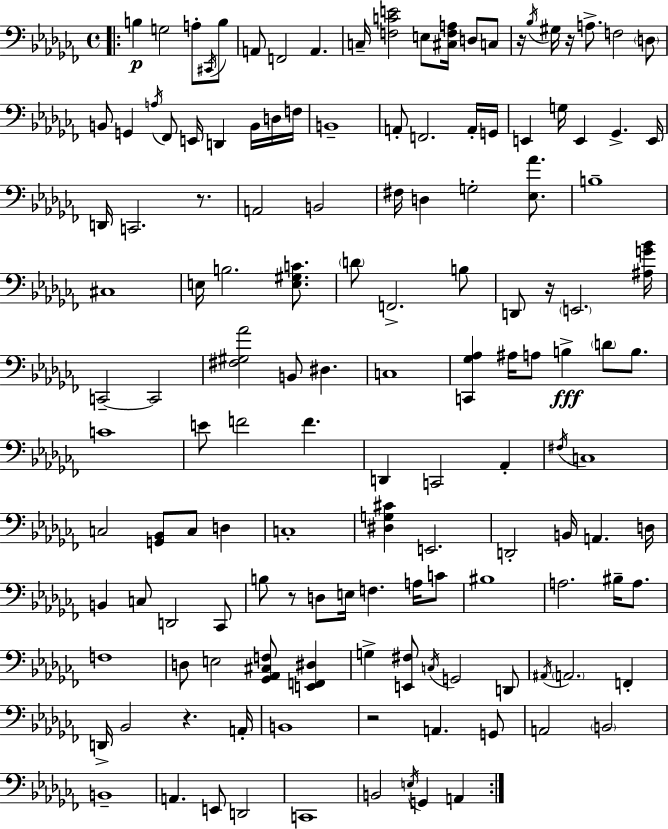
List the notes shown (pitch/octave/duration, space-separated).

B3/q G3/h A3/e {C#2/s} B3/e A2/e F2/h A2/q. C3/s [F3,C4,E4]/h E3/e [C#3,F3,A3]/s D3/e C3/e R/s {Bb3/s} G#3/s R/s A3/e. F3/h D3/e B2/e G2/q {A3/s} Fb2/e E2/s D2/q B2/s D3/s F3/s B2/w A2/e F2/h. A2/s G2/s E2/q G3/s E2/q Gb2/q. E2/s D2/s C2/h. R/e. A2/h B2/h F#3/s D3/q G3/h [Eb3,Ab4]/e. B3/w C#3/w E3/s B3/h. [E3,G#3,C4]/e. D4/e F2/h. B3/e D2/e R/s E2/h. [A#3,G4,Bb4]/s C2/h C2/h [F#3,G#3,Ab4]/h B2/e D#3/q. C3/w [C2,Gb3,Ab3]/q A#3/s A3/e B3/q D4/e B3/e. C4/w E4/e F4/h F4/q. D2/q C2/h Ab2/q {F#3/s} C3/w C3/h [G2,Bb2]/e C3/e D3/q C3/w [D#3,G3,C#4]/q E2/h. D2/h B2/s A2/q. D3/s B2/q C3/e D2/h Cb2/e B3/e R/e D3/e E3/s F3/q. A3/s C4/e B#3/w A3/h. B#3/s A3/e. F3/w D3/e E3/h [Gb2,Ab2,C#3,F3]/e [E2,F2,D#3]/q G3/q [E2,F#3]/e {C3/s} G2/h D2/e {A#2/s} A2/h. F2/q D2/s Bb2/h R/q. A2/s B2/w R/h A2/q. G2/e A2/h B2/h B2/w A2/q. E2/e D2/h C2/w B2/h {E3/s} G2/q A2/q